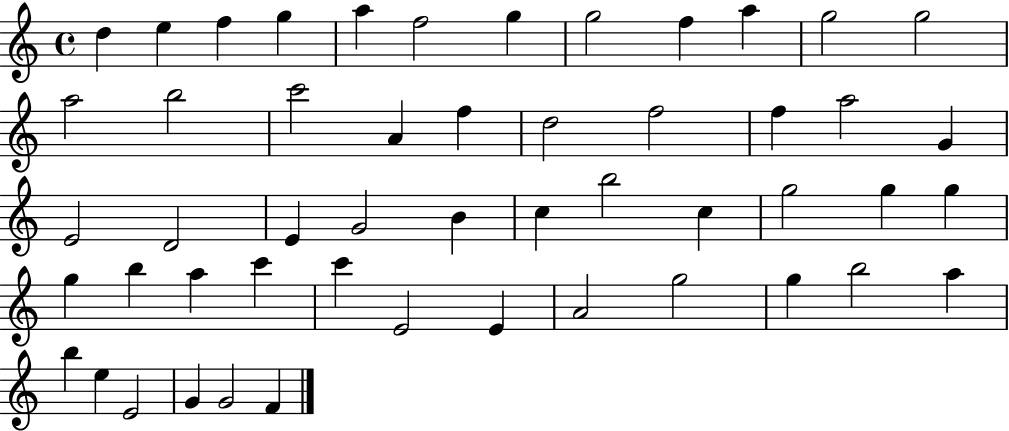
{
  \clef treble
  \time 4/4
  \defaultTimeSignature
  \key c \major
  d''4 e''4 f''4 g''4 | a''4 f''2 g''4 | g''2 f''4 a''4 | g''2 g''2 | \break a''2 b''2 | c'''2 a'4 f''4 | d''2 f''2 | f''4 a''2 g'4 | \break e'2 d'2 | e'4 g'2 b'4 | c''4 b''2 c''4 | g''2 g''4 g''4 | \break g''4 b''4 a''4 c'''4 | c'''4 e'2 e'4 | a'2 g''2 | g''4 b''2 a''4 | \break b''4 e''4 e'2 | g'4 g'2 f'4 | \bar "|."
}